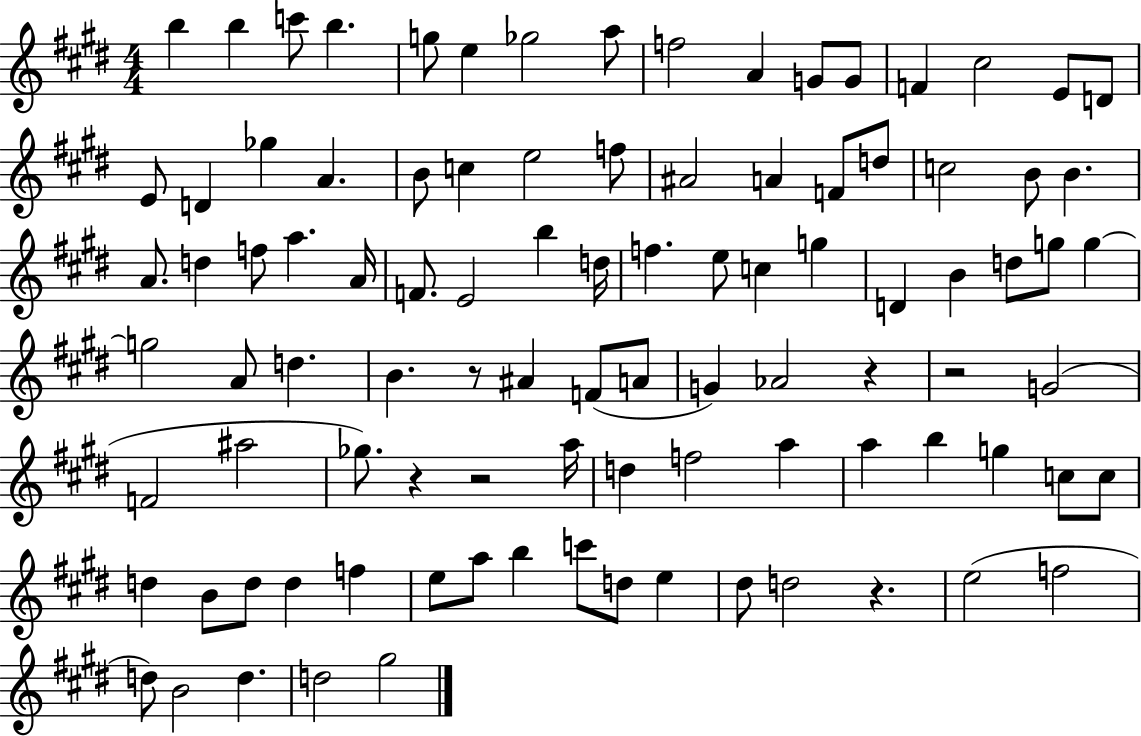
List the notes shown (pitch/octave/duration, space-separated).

B5/q B5/q C6/e B5/q. G5/e E5/q Gb5/h A5/e F5/h A4/q G4/e G4/e F4/q C#5/h E4/e D4/e E4/e D4/q Gb5/q A4/q. B4/e C5/q E5/h F5/e A#4/h A4/q F4/e D5/e C5/h B4/e B4/q. A4/e. D5/q F5/e A5/q. A4/s F4/e. E4/h B5/q D5/s F5/q. E5/e C5/q G5/q D4/q B4/q D5/e G5/e G5/q G5/h A4/e D5/q. B4/q. R/e A#4/q F4/e A4/e G4/q Ab4/h R/q R/h G4/h F4/h A#5/h Gb5/e. R/q R/h A5/s D5/q F5/h A5/q A5/q B5/q G5/q C5/e C5/e D5/q B4/e D5/e D5/q F5/q E5/e A5/e B5/q C6/e D5/e E5/q D#5/e D5/h R/q. E5/h F5/h D5/e B4/h D5/q. D5/h G#5/h